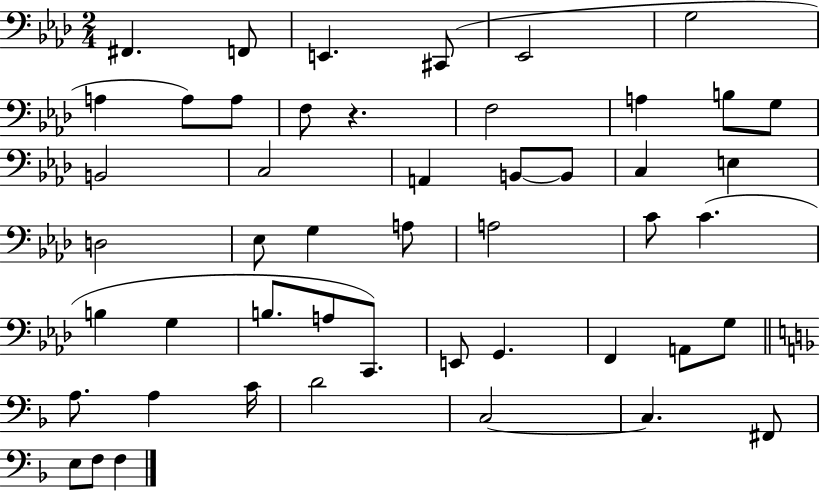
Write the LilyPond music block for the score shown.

{
  \clef bass
  \numericTimeSignature
  \time 2/4
  \key aes \major
  fis,4. f,8 | e,4. cis,8( | ees,2 | g2 | \break a4 a8) a8 | f8 r4. | f2 | a4 b8 g8 | \break b,2 | c2 | a,4 b,8~ b,8 | c4 e4 | \break d2 | ees8 g4 a8 | a2 | c'8 c'4.( | \break b4 g4 | b8. a8 c,8.) | e,8 g,4. | f,4 a,8 g8 | \break \bar "||" \break \key d \minor a8. a4 c'16 | d'2 | c2~ | c4. fis,8 | \break e8 f8 f4 | \bar "|."
}